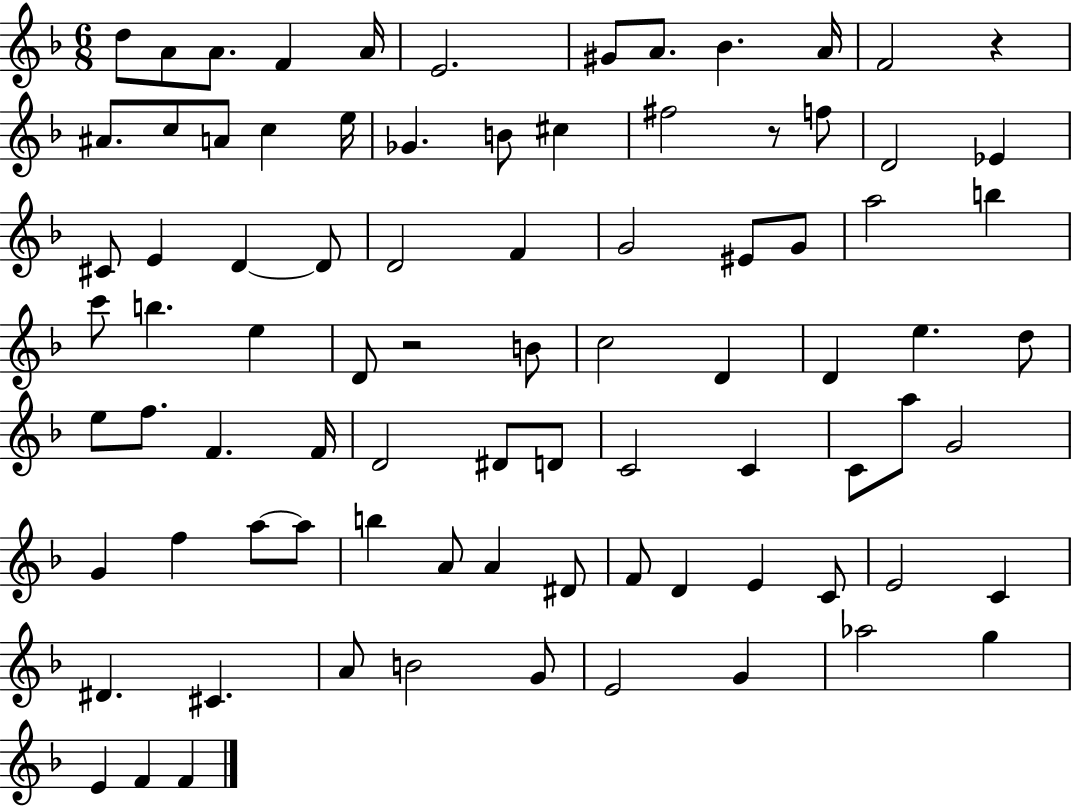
X:1
T:
M:6/8
L:1/8
K:F
d A A3/2 F2 A/2 | E6 | ^G A3/2 B3 A/2 | F4 z2 |
^A3/2 c =A c2 e/2 | _G3 =B ^c2 | ^f4 z =f | D4 _E2 |
^C E2 D2- D | D4 F2 | G4 ^E G | a4 =b2 |
c' =b3 e2 | D z4 =B | c4 D2 | D2 e3 d |
e f3/2 F3 F/2 | D4 ^D =D | C4 C2 | C a G4 |
G2 f2 a- a | =b2 A A2 ^D | F D2 E2 C | E4 C2 |
^D3 ^C3 | A =B4 G | E4 G2 | _a4 g2 |
E2 F2 F2 |]